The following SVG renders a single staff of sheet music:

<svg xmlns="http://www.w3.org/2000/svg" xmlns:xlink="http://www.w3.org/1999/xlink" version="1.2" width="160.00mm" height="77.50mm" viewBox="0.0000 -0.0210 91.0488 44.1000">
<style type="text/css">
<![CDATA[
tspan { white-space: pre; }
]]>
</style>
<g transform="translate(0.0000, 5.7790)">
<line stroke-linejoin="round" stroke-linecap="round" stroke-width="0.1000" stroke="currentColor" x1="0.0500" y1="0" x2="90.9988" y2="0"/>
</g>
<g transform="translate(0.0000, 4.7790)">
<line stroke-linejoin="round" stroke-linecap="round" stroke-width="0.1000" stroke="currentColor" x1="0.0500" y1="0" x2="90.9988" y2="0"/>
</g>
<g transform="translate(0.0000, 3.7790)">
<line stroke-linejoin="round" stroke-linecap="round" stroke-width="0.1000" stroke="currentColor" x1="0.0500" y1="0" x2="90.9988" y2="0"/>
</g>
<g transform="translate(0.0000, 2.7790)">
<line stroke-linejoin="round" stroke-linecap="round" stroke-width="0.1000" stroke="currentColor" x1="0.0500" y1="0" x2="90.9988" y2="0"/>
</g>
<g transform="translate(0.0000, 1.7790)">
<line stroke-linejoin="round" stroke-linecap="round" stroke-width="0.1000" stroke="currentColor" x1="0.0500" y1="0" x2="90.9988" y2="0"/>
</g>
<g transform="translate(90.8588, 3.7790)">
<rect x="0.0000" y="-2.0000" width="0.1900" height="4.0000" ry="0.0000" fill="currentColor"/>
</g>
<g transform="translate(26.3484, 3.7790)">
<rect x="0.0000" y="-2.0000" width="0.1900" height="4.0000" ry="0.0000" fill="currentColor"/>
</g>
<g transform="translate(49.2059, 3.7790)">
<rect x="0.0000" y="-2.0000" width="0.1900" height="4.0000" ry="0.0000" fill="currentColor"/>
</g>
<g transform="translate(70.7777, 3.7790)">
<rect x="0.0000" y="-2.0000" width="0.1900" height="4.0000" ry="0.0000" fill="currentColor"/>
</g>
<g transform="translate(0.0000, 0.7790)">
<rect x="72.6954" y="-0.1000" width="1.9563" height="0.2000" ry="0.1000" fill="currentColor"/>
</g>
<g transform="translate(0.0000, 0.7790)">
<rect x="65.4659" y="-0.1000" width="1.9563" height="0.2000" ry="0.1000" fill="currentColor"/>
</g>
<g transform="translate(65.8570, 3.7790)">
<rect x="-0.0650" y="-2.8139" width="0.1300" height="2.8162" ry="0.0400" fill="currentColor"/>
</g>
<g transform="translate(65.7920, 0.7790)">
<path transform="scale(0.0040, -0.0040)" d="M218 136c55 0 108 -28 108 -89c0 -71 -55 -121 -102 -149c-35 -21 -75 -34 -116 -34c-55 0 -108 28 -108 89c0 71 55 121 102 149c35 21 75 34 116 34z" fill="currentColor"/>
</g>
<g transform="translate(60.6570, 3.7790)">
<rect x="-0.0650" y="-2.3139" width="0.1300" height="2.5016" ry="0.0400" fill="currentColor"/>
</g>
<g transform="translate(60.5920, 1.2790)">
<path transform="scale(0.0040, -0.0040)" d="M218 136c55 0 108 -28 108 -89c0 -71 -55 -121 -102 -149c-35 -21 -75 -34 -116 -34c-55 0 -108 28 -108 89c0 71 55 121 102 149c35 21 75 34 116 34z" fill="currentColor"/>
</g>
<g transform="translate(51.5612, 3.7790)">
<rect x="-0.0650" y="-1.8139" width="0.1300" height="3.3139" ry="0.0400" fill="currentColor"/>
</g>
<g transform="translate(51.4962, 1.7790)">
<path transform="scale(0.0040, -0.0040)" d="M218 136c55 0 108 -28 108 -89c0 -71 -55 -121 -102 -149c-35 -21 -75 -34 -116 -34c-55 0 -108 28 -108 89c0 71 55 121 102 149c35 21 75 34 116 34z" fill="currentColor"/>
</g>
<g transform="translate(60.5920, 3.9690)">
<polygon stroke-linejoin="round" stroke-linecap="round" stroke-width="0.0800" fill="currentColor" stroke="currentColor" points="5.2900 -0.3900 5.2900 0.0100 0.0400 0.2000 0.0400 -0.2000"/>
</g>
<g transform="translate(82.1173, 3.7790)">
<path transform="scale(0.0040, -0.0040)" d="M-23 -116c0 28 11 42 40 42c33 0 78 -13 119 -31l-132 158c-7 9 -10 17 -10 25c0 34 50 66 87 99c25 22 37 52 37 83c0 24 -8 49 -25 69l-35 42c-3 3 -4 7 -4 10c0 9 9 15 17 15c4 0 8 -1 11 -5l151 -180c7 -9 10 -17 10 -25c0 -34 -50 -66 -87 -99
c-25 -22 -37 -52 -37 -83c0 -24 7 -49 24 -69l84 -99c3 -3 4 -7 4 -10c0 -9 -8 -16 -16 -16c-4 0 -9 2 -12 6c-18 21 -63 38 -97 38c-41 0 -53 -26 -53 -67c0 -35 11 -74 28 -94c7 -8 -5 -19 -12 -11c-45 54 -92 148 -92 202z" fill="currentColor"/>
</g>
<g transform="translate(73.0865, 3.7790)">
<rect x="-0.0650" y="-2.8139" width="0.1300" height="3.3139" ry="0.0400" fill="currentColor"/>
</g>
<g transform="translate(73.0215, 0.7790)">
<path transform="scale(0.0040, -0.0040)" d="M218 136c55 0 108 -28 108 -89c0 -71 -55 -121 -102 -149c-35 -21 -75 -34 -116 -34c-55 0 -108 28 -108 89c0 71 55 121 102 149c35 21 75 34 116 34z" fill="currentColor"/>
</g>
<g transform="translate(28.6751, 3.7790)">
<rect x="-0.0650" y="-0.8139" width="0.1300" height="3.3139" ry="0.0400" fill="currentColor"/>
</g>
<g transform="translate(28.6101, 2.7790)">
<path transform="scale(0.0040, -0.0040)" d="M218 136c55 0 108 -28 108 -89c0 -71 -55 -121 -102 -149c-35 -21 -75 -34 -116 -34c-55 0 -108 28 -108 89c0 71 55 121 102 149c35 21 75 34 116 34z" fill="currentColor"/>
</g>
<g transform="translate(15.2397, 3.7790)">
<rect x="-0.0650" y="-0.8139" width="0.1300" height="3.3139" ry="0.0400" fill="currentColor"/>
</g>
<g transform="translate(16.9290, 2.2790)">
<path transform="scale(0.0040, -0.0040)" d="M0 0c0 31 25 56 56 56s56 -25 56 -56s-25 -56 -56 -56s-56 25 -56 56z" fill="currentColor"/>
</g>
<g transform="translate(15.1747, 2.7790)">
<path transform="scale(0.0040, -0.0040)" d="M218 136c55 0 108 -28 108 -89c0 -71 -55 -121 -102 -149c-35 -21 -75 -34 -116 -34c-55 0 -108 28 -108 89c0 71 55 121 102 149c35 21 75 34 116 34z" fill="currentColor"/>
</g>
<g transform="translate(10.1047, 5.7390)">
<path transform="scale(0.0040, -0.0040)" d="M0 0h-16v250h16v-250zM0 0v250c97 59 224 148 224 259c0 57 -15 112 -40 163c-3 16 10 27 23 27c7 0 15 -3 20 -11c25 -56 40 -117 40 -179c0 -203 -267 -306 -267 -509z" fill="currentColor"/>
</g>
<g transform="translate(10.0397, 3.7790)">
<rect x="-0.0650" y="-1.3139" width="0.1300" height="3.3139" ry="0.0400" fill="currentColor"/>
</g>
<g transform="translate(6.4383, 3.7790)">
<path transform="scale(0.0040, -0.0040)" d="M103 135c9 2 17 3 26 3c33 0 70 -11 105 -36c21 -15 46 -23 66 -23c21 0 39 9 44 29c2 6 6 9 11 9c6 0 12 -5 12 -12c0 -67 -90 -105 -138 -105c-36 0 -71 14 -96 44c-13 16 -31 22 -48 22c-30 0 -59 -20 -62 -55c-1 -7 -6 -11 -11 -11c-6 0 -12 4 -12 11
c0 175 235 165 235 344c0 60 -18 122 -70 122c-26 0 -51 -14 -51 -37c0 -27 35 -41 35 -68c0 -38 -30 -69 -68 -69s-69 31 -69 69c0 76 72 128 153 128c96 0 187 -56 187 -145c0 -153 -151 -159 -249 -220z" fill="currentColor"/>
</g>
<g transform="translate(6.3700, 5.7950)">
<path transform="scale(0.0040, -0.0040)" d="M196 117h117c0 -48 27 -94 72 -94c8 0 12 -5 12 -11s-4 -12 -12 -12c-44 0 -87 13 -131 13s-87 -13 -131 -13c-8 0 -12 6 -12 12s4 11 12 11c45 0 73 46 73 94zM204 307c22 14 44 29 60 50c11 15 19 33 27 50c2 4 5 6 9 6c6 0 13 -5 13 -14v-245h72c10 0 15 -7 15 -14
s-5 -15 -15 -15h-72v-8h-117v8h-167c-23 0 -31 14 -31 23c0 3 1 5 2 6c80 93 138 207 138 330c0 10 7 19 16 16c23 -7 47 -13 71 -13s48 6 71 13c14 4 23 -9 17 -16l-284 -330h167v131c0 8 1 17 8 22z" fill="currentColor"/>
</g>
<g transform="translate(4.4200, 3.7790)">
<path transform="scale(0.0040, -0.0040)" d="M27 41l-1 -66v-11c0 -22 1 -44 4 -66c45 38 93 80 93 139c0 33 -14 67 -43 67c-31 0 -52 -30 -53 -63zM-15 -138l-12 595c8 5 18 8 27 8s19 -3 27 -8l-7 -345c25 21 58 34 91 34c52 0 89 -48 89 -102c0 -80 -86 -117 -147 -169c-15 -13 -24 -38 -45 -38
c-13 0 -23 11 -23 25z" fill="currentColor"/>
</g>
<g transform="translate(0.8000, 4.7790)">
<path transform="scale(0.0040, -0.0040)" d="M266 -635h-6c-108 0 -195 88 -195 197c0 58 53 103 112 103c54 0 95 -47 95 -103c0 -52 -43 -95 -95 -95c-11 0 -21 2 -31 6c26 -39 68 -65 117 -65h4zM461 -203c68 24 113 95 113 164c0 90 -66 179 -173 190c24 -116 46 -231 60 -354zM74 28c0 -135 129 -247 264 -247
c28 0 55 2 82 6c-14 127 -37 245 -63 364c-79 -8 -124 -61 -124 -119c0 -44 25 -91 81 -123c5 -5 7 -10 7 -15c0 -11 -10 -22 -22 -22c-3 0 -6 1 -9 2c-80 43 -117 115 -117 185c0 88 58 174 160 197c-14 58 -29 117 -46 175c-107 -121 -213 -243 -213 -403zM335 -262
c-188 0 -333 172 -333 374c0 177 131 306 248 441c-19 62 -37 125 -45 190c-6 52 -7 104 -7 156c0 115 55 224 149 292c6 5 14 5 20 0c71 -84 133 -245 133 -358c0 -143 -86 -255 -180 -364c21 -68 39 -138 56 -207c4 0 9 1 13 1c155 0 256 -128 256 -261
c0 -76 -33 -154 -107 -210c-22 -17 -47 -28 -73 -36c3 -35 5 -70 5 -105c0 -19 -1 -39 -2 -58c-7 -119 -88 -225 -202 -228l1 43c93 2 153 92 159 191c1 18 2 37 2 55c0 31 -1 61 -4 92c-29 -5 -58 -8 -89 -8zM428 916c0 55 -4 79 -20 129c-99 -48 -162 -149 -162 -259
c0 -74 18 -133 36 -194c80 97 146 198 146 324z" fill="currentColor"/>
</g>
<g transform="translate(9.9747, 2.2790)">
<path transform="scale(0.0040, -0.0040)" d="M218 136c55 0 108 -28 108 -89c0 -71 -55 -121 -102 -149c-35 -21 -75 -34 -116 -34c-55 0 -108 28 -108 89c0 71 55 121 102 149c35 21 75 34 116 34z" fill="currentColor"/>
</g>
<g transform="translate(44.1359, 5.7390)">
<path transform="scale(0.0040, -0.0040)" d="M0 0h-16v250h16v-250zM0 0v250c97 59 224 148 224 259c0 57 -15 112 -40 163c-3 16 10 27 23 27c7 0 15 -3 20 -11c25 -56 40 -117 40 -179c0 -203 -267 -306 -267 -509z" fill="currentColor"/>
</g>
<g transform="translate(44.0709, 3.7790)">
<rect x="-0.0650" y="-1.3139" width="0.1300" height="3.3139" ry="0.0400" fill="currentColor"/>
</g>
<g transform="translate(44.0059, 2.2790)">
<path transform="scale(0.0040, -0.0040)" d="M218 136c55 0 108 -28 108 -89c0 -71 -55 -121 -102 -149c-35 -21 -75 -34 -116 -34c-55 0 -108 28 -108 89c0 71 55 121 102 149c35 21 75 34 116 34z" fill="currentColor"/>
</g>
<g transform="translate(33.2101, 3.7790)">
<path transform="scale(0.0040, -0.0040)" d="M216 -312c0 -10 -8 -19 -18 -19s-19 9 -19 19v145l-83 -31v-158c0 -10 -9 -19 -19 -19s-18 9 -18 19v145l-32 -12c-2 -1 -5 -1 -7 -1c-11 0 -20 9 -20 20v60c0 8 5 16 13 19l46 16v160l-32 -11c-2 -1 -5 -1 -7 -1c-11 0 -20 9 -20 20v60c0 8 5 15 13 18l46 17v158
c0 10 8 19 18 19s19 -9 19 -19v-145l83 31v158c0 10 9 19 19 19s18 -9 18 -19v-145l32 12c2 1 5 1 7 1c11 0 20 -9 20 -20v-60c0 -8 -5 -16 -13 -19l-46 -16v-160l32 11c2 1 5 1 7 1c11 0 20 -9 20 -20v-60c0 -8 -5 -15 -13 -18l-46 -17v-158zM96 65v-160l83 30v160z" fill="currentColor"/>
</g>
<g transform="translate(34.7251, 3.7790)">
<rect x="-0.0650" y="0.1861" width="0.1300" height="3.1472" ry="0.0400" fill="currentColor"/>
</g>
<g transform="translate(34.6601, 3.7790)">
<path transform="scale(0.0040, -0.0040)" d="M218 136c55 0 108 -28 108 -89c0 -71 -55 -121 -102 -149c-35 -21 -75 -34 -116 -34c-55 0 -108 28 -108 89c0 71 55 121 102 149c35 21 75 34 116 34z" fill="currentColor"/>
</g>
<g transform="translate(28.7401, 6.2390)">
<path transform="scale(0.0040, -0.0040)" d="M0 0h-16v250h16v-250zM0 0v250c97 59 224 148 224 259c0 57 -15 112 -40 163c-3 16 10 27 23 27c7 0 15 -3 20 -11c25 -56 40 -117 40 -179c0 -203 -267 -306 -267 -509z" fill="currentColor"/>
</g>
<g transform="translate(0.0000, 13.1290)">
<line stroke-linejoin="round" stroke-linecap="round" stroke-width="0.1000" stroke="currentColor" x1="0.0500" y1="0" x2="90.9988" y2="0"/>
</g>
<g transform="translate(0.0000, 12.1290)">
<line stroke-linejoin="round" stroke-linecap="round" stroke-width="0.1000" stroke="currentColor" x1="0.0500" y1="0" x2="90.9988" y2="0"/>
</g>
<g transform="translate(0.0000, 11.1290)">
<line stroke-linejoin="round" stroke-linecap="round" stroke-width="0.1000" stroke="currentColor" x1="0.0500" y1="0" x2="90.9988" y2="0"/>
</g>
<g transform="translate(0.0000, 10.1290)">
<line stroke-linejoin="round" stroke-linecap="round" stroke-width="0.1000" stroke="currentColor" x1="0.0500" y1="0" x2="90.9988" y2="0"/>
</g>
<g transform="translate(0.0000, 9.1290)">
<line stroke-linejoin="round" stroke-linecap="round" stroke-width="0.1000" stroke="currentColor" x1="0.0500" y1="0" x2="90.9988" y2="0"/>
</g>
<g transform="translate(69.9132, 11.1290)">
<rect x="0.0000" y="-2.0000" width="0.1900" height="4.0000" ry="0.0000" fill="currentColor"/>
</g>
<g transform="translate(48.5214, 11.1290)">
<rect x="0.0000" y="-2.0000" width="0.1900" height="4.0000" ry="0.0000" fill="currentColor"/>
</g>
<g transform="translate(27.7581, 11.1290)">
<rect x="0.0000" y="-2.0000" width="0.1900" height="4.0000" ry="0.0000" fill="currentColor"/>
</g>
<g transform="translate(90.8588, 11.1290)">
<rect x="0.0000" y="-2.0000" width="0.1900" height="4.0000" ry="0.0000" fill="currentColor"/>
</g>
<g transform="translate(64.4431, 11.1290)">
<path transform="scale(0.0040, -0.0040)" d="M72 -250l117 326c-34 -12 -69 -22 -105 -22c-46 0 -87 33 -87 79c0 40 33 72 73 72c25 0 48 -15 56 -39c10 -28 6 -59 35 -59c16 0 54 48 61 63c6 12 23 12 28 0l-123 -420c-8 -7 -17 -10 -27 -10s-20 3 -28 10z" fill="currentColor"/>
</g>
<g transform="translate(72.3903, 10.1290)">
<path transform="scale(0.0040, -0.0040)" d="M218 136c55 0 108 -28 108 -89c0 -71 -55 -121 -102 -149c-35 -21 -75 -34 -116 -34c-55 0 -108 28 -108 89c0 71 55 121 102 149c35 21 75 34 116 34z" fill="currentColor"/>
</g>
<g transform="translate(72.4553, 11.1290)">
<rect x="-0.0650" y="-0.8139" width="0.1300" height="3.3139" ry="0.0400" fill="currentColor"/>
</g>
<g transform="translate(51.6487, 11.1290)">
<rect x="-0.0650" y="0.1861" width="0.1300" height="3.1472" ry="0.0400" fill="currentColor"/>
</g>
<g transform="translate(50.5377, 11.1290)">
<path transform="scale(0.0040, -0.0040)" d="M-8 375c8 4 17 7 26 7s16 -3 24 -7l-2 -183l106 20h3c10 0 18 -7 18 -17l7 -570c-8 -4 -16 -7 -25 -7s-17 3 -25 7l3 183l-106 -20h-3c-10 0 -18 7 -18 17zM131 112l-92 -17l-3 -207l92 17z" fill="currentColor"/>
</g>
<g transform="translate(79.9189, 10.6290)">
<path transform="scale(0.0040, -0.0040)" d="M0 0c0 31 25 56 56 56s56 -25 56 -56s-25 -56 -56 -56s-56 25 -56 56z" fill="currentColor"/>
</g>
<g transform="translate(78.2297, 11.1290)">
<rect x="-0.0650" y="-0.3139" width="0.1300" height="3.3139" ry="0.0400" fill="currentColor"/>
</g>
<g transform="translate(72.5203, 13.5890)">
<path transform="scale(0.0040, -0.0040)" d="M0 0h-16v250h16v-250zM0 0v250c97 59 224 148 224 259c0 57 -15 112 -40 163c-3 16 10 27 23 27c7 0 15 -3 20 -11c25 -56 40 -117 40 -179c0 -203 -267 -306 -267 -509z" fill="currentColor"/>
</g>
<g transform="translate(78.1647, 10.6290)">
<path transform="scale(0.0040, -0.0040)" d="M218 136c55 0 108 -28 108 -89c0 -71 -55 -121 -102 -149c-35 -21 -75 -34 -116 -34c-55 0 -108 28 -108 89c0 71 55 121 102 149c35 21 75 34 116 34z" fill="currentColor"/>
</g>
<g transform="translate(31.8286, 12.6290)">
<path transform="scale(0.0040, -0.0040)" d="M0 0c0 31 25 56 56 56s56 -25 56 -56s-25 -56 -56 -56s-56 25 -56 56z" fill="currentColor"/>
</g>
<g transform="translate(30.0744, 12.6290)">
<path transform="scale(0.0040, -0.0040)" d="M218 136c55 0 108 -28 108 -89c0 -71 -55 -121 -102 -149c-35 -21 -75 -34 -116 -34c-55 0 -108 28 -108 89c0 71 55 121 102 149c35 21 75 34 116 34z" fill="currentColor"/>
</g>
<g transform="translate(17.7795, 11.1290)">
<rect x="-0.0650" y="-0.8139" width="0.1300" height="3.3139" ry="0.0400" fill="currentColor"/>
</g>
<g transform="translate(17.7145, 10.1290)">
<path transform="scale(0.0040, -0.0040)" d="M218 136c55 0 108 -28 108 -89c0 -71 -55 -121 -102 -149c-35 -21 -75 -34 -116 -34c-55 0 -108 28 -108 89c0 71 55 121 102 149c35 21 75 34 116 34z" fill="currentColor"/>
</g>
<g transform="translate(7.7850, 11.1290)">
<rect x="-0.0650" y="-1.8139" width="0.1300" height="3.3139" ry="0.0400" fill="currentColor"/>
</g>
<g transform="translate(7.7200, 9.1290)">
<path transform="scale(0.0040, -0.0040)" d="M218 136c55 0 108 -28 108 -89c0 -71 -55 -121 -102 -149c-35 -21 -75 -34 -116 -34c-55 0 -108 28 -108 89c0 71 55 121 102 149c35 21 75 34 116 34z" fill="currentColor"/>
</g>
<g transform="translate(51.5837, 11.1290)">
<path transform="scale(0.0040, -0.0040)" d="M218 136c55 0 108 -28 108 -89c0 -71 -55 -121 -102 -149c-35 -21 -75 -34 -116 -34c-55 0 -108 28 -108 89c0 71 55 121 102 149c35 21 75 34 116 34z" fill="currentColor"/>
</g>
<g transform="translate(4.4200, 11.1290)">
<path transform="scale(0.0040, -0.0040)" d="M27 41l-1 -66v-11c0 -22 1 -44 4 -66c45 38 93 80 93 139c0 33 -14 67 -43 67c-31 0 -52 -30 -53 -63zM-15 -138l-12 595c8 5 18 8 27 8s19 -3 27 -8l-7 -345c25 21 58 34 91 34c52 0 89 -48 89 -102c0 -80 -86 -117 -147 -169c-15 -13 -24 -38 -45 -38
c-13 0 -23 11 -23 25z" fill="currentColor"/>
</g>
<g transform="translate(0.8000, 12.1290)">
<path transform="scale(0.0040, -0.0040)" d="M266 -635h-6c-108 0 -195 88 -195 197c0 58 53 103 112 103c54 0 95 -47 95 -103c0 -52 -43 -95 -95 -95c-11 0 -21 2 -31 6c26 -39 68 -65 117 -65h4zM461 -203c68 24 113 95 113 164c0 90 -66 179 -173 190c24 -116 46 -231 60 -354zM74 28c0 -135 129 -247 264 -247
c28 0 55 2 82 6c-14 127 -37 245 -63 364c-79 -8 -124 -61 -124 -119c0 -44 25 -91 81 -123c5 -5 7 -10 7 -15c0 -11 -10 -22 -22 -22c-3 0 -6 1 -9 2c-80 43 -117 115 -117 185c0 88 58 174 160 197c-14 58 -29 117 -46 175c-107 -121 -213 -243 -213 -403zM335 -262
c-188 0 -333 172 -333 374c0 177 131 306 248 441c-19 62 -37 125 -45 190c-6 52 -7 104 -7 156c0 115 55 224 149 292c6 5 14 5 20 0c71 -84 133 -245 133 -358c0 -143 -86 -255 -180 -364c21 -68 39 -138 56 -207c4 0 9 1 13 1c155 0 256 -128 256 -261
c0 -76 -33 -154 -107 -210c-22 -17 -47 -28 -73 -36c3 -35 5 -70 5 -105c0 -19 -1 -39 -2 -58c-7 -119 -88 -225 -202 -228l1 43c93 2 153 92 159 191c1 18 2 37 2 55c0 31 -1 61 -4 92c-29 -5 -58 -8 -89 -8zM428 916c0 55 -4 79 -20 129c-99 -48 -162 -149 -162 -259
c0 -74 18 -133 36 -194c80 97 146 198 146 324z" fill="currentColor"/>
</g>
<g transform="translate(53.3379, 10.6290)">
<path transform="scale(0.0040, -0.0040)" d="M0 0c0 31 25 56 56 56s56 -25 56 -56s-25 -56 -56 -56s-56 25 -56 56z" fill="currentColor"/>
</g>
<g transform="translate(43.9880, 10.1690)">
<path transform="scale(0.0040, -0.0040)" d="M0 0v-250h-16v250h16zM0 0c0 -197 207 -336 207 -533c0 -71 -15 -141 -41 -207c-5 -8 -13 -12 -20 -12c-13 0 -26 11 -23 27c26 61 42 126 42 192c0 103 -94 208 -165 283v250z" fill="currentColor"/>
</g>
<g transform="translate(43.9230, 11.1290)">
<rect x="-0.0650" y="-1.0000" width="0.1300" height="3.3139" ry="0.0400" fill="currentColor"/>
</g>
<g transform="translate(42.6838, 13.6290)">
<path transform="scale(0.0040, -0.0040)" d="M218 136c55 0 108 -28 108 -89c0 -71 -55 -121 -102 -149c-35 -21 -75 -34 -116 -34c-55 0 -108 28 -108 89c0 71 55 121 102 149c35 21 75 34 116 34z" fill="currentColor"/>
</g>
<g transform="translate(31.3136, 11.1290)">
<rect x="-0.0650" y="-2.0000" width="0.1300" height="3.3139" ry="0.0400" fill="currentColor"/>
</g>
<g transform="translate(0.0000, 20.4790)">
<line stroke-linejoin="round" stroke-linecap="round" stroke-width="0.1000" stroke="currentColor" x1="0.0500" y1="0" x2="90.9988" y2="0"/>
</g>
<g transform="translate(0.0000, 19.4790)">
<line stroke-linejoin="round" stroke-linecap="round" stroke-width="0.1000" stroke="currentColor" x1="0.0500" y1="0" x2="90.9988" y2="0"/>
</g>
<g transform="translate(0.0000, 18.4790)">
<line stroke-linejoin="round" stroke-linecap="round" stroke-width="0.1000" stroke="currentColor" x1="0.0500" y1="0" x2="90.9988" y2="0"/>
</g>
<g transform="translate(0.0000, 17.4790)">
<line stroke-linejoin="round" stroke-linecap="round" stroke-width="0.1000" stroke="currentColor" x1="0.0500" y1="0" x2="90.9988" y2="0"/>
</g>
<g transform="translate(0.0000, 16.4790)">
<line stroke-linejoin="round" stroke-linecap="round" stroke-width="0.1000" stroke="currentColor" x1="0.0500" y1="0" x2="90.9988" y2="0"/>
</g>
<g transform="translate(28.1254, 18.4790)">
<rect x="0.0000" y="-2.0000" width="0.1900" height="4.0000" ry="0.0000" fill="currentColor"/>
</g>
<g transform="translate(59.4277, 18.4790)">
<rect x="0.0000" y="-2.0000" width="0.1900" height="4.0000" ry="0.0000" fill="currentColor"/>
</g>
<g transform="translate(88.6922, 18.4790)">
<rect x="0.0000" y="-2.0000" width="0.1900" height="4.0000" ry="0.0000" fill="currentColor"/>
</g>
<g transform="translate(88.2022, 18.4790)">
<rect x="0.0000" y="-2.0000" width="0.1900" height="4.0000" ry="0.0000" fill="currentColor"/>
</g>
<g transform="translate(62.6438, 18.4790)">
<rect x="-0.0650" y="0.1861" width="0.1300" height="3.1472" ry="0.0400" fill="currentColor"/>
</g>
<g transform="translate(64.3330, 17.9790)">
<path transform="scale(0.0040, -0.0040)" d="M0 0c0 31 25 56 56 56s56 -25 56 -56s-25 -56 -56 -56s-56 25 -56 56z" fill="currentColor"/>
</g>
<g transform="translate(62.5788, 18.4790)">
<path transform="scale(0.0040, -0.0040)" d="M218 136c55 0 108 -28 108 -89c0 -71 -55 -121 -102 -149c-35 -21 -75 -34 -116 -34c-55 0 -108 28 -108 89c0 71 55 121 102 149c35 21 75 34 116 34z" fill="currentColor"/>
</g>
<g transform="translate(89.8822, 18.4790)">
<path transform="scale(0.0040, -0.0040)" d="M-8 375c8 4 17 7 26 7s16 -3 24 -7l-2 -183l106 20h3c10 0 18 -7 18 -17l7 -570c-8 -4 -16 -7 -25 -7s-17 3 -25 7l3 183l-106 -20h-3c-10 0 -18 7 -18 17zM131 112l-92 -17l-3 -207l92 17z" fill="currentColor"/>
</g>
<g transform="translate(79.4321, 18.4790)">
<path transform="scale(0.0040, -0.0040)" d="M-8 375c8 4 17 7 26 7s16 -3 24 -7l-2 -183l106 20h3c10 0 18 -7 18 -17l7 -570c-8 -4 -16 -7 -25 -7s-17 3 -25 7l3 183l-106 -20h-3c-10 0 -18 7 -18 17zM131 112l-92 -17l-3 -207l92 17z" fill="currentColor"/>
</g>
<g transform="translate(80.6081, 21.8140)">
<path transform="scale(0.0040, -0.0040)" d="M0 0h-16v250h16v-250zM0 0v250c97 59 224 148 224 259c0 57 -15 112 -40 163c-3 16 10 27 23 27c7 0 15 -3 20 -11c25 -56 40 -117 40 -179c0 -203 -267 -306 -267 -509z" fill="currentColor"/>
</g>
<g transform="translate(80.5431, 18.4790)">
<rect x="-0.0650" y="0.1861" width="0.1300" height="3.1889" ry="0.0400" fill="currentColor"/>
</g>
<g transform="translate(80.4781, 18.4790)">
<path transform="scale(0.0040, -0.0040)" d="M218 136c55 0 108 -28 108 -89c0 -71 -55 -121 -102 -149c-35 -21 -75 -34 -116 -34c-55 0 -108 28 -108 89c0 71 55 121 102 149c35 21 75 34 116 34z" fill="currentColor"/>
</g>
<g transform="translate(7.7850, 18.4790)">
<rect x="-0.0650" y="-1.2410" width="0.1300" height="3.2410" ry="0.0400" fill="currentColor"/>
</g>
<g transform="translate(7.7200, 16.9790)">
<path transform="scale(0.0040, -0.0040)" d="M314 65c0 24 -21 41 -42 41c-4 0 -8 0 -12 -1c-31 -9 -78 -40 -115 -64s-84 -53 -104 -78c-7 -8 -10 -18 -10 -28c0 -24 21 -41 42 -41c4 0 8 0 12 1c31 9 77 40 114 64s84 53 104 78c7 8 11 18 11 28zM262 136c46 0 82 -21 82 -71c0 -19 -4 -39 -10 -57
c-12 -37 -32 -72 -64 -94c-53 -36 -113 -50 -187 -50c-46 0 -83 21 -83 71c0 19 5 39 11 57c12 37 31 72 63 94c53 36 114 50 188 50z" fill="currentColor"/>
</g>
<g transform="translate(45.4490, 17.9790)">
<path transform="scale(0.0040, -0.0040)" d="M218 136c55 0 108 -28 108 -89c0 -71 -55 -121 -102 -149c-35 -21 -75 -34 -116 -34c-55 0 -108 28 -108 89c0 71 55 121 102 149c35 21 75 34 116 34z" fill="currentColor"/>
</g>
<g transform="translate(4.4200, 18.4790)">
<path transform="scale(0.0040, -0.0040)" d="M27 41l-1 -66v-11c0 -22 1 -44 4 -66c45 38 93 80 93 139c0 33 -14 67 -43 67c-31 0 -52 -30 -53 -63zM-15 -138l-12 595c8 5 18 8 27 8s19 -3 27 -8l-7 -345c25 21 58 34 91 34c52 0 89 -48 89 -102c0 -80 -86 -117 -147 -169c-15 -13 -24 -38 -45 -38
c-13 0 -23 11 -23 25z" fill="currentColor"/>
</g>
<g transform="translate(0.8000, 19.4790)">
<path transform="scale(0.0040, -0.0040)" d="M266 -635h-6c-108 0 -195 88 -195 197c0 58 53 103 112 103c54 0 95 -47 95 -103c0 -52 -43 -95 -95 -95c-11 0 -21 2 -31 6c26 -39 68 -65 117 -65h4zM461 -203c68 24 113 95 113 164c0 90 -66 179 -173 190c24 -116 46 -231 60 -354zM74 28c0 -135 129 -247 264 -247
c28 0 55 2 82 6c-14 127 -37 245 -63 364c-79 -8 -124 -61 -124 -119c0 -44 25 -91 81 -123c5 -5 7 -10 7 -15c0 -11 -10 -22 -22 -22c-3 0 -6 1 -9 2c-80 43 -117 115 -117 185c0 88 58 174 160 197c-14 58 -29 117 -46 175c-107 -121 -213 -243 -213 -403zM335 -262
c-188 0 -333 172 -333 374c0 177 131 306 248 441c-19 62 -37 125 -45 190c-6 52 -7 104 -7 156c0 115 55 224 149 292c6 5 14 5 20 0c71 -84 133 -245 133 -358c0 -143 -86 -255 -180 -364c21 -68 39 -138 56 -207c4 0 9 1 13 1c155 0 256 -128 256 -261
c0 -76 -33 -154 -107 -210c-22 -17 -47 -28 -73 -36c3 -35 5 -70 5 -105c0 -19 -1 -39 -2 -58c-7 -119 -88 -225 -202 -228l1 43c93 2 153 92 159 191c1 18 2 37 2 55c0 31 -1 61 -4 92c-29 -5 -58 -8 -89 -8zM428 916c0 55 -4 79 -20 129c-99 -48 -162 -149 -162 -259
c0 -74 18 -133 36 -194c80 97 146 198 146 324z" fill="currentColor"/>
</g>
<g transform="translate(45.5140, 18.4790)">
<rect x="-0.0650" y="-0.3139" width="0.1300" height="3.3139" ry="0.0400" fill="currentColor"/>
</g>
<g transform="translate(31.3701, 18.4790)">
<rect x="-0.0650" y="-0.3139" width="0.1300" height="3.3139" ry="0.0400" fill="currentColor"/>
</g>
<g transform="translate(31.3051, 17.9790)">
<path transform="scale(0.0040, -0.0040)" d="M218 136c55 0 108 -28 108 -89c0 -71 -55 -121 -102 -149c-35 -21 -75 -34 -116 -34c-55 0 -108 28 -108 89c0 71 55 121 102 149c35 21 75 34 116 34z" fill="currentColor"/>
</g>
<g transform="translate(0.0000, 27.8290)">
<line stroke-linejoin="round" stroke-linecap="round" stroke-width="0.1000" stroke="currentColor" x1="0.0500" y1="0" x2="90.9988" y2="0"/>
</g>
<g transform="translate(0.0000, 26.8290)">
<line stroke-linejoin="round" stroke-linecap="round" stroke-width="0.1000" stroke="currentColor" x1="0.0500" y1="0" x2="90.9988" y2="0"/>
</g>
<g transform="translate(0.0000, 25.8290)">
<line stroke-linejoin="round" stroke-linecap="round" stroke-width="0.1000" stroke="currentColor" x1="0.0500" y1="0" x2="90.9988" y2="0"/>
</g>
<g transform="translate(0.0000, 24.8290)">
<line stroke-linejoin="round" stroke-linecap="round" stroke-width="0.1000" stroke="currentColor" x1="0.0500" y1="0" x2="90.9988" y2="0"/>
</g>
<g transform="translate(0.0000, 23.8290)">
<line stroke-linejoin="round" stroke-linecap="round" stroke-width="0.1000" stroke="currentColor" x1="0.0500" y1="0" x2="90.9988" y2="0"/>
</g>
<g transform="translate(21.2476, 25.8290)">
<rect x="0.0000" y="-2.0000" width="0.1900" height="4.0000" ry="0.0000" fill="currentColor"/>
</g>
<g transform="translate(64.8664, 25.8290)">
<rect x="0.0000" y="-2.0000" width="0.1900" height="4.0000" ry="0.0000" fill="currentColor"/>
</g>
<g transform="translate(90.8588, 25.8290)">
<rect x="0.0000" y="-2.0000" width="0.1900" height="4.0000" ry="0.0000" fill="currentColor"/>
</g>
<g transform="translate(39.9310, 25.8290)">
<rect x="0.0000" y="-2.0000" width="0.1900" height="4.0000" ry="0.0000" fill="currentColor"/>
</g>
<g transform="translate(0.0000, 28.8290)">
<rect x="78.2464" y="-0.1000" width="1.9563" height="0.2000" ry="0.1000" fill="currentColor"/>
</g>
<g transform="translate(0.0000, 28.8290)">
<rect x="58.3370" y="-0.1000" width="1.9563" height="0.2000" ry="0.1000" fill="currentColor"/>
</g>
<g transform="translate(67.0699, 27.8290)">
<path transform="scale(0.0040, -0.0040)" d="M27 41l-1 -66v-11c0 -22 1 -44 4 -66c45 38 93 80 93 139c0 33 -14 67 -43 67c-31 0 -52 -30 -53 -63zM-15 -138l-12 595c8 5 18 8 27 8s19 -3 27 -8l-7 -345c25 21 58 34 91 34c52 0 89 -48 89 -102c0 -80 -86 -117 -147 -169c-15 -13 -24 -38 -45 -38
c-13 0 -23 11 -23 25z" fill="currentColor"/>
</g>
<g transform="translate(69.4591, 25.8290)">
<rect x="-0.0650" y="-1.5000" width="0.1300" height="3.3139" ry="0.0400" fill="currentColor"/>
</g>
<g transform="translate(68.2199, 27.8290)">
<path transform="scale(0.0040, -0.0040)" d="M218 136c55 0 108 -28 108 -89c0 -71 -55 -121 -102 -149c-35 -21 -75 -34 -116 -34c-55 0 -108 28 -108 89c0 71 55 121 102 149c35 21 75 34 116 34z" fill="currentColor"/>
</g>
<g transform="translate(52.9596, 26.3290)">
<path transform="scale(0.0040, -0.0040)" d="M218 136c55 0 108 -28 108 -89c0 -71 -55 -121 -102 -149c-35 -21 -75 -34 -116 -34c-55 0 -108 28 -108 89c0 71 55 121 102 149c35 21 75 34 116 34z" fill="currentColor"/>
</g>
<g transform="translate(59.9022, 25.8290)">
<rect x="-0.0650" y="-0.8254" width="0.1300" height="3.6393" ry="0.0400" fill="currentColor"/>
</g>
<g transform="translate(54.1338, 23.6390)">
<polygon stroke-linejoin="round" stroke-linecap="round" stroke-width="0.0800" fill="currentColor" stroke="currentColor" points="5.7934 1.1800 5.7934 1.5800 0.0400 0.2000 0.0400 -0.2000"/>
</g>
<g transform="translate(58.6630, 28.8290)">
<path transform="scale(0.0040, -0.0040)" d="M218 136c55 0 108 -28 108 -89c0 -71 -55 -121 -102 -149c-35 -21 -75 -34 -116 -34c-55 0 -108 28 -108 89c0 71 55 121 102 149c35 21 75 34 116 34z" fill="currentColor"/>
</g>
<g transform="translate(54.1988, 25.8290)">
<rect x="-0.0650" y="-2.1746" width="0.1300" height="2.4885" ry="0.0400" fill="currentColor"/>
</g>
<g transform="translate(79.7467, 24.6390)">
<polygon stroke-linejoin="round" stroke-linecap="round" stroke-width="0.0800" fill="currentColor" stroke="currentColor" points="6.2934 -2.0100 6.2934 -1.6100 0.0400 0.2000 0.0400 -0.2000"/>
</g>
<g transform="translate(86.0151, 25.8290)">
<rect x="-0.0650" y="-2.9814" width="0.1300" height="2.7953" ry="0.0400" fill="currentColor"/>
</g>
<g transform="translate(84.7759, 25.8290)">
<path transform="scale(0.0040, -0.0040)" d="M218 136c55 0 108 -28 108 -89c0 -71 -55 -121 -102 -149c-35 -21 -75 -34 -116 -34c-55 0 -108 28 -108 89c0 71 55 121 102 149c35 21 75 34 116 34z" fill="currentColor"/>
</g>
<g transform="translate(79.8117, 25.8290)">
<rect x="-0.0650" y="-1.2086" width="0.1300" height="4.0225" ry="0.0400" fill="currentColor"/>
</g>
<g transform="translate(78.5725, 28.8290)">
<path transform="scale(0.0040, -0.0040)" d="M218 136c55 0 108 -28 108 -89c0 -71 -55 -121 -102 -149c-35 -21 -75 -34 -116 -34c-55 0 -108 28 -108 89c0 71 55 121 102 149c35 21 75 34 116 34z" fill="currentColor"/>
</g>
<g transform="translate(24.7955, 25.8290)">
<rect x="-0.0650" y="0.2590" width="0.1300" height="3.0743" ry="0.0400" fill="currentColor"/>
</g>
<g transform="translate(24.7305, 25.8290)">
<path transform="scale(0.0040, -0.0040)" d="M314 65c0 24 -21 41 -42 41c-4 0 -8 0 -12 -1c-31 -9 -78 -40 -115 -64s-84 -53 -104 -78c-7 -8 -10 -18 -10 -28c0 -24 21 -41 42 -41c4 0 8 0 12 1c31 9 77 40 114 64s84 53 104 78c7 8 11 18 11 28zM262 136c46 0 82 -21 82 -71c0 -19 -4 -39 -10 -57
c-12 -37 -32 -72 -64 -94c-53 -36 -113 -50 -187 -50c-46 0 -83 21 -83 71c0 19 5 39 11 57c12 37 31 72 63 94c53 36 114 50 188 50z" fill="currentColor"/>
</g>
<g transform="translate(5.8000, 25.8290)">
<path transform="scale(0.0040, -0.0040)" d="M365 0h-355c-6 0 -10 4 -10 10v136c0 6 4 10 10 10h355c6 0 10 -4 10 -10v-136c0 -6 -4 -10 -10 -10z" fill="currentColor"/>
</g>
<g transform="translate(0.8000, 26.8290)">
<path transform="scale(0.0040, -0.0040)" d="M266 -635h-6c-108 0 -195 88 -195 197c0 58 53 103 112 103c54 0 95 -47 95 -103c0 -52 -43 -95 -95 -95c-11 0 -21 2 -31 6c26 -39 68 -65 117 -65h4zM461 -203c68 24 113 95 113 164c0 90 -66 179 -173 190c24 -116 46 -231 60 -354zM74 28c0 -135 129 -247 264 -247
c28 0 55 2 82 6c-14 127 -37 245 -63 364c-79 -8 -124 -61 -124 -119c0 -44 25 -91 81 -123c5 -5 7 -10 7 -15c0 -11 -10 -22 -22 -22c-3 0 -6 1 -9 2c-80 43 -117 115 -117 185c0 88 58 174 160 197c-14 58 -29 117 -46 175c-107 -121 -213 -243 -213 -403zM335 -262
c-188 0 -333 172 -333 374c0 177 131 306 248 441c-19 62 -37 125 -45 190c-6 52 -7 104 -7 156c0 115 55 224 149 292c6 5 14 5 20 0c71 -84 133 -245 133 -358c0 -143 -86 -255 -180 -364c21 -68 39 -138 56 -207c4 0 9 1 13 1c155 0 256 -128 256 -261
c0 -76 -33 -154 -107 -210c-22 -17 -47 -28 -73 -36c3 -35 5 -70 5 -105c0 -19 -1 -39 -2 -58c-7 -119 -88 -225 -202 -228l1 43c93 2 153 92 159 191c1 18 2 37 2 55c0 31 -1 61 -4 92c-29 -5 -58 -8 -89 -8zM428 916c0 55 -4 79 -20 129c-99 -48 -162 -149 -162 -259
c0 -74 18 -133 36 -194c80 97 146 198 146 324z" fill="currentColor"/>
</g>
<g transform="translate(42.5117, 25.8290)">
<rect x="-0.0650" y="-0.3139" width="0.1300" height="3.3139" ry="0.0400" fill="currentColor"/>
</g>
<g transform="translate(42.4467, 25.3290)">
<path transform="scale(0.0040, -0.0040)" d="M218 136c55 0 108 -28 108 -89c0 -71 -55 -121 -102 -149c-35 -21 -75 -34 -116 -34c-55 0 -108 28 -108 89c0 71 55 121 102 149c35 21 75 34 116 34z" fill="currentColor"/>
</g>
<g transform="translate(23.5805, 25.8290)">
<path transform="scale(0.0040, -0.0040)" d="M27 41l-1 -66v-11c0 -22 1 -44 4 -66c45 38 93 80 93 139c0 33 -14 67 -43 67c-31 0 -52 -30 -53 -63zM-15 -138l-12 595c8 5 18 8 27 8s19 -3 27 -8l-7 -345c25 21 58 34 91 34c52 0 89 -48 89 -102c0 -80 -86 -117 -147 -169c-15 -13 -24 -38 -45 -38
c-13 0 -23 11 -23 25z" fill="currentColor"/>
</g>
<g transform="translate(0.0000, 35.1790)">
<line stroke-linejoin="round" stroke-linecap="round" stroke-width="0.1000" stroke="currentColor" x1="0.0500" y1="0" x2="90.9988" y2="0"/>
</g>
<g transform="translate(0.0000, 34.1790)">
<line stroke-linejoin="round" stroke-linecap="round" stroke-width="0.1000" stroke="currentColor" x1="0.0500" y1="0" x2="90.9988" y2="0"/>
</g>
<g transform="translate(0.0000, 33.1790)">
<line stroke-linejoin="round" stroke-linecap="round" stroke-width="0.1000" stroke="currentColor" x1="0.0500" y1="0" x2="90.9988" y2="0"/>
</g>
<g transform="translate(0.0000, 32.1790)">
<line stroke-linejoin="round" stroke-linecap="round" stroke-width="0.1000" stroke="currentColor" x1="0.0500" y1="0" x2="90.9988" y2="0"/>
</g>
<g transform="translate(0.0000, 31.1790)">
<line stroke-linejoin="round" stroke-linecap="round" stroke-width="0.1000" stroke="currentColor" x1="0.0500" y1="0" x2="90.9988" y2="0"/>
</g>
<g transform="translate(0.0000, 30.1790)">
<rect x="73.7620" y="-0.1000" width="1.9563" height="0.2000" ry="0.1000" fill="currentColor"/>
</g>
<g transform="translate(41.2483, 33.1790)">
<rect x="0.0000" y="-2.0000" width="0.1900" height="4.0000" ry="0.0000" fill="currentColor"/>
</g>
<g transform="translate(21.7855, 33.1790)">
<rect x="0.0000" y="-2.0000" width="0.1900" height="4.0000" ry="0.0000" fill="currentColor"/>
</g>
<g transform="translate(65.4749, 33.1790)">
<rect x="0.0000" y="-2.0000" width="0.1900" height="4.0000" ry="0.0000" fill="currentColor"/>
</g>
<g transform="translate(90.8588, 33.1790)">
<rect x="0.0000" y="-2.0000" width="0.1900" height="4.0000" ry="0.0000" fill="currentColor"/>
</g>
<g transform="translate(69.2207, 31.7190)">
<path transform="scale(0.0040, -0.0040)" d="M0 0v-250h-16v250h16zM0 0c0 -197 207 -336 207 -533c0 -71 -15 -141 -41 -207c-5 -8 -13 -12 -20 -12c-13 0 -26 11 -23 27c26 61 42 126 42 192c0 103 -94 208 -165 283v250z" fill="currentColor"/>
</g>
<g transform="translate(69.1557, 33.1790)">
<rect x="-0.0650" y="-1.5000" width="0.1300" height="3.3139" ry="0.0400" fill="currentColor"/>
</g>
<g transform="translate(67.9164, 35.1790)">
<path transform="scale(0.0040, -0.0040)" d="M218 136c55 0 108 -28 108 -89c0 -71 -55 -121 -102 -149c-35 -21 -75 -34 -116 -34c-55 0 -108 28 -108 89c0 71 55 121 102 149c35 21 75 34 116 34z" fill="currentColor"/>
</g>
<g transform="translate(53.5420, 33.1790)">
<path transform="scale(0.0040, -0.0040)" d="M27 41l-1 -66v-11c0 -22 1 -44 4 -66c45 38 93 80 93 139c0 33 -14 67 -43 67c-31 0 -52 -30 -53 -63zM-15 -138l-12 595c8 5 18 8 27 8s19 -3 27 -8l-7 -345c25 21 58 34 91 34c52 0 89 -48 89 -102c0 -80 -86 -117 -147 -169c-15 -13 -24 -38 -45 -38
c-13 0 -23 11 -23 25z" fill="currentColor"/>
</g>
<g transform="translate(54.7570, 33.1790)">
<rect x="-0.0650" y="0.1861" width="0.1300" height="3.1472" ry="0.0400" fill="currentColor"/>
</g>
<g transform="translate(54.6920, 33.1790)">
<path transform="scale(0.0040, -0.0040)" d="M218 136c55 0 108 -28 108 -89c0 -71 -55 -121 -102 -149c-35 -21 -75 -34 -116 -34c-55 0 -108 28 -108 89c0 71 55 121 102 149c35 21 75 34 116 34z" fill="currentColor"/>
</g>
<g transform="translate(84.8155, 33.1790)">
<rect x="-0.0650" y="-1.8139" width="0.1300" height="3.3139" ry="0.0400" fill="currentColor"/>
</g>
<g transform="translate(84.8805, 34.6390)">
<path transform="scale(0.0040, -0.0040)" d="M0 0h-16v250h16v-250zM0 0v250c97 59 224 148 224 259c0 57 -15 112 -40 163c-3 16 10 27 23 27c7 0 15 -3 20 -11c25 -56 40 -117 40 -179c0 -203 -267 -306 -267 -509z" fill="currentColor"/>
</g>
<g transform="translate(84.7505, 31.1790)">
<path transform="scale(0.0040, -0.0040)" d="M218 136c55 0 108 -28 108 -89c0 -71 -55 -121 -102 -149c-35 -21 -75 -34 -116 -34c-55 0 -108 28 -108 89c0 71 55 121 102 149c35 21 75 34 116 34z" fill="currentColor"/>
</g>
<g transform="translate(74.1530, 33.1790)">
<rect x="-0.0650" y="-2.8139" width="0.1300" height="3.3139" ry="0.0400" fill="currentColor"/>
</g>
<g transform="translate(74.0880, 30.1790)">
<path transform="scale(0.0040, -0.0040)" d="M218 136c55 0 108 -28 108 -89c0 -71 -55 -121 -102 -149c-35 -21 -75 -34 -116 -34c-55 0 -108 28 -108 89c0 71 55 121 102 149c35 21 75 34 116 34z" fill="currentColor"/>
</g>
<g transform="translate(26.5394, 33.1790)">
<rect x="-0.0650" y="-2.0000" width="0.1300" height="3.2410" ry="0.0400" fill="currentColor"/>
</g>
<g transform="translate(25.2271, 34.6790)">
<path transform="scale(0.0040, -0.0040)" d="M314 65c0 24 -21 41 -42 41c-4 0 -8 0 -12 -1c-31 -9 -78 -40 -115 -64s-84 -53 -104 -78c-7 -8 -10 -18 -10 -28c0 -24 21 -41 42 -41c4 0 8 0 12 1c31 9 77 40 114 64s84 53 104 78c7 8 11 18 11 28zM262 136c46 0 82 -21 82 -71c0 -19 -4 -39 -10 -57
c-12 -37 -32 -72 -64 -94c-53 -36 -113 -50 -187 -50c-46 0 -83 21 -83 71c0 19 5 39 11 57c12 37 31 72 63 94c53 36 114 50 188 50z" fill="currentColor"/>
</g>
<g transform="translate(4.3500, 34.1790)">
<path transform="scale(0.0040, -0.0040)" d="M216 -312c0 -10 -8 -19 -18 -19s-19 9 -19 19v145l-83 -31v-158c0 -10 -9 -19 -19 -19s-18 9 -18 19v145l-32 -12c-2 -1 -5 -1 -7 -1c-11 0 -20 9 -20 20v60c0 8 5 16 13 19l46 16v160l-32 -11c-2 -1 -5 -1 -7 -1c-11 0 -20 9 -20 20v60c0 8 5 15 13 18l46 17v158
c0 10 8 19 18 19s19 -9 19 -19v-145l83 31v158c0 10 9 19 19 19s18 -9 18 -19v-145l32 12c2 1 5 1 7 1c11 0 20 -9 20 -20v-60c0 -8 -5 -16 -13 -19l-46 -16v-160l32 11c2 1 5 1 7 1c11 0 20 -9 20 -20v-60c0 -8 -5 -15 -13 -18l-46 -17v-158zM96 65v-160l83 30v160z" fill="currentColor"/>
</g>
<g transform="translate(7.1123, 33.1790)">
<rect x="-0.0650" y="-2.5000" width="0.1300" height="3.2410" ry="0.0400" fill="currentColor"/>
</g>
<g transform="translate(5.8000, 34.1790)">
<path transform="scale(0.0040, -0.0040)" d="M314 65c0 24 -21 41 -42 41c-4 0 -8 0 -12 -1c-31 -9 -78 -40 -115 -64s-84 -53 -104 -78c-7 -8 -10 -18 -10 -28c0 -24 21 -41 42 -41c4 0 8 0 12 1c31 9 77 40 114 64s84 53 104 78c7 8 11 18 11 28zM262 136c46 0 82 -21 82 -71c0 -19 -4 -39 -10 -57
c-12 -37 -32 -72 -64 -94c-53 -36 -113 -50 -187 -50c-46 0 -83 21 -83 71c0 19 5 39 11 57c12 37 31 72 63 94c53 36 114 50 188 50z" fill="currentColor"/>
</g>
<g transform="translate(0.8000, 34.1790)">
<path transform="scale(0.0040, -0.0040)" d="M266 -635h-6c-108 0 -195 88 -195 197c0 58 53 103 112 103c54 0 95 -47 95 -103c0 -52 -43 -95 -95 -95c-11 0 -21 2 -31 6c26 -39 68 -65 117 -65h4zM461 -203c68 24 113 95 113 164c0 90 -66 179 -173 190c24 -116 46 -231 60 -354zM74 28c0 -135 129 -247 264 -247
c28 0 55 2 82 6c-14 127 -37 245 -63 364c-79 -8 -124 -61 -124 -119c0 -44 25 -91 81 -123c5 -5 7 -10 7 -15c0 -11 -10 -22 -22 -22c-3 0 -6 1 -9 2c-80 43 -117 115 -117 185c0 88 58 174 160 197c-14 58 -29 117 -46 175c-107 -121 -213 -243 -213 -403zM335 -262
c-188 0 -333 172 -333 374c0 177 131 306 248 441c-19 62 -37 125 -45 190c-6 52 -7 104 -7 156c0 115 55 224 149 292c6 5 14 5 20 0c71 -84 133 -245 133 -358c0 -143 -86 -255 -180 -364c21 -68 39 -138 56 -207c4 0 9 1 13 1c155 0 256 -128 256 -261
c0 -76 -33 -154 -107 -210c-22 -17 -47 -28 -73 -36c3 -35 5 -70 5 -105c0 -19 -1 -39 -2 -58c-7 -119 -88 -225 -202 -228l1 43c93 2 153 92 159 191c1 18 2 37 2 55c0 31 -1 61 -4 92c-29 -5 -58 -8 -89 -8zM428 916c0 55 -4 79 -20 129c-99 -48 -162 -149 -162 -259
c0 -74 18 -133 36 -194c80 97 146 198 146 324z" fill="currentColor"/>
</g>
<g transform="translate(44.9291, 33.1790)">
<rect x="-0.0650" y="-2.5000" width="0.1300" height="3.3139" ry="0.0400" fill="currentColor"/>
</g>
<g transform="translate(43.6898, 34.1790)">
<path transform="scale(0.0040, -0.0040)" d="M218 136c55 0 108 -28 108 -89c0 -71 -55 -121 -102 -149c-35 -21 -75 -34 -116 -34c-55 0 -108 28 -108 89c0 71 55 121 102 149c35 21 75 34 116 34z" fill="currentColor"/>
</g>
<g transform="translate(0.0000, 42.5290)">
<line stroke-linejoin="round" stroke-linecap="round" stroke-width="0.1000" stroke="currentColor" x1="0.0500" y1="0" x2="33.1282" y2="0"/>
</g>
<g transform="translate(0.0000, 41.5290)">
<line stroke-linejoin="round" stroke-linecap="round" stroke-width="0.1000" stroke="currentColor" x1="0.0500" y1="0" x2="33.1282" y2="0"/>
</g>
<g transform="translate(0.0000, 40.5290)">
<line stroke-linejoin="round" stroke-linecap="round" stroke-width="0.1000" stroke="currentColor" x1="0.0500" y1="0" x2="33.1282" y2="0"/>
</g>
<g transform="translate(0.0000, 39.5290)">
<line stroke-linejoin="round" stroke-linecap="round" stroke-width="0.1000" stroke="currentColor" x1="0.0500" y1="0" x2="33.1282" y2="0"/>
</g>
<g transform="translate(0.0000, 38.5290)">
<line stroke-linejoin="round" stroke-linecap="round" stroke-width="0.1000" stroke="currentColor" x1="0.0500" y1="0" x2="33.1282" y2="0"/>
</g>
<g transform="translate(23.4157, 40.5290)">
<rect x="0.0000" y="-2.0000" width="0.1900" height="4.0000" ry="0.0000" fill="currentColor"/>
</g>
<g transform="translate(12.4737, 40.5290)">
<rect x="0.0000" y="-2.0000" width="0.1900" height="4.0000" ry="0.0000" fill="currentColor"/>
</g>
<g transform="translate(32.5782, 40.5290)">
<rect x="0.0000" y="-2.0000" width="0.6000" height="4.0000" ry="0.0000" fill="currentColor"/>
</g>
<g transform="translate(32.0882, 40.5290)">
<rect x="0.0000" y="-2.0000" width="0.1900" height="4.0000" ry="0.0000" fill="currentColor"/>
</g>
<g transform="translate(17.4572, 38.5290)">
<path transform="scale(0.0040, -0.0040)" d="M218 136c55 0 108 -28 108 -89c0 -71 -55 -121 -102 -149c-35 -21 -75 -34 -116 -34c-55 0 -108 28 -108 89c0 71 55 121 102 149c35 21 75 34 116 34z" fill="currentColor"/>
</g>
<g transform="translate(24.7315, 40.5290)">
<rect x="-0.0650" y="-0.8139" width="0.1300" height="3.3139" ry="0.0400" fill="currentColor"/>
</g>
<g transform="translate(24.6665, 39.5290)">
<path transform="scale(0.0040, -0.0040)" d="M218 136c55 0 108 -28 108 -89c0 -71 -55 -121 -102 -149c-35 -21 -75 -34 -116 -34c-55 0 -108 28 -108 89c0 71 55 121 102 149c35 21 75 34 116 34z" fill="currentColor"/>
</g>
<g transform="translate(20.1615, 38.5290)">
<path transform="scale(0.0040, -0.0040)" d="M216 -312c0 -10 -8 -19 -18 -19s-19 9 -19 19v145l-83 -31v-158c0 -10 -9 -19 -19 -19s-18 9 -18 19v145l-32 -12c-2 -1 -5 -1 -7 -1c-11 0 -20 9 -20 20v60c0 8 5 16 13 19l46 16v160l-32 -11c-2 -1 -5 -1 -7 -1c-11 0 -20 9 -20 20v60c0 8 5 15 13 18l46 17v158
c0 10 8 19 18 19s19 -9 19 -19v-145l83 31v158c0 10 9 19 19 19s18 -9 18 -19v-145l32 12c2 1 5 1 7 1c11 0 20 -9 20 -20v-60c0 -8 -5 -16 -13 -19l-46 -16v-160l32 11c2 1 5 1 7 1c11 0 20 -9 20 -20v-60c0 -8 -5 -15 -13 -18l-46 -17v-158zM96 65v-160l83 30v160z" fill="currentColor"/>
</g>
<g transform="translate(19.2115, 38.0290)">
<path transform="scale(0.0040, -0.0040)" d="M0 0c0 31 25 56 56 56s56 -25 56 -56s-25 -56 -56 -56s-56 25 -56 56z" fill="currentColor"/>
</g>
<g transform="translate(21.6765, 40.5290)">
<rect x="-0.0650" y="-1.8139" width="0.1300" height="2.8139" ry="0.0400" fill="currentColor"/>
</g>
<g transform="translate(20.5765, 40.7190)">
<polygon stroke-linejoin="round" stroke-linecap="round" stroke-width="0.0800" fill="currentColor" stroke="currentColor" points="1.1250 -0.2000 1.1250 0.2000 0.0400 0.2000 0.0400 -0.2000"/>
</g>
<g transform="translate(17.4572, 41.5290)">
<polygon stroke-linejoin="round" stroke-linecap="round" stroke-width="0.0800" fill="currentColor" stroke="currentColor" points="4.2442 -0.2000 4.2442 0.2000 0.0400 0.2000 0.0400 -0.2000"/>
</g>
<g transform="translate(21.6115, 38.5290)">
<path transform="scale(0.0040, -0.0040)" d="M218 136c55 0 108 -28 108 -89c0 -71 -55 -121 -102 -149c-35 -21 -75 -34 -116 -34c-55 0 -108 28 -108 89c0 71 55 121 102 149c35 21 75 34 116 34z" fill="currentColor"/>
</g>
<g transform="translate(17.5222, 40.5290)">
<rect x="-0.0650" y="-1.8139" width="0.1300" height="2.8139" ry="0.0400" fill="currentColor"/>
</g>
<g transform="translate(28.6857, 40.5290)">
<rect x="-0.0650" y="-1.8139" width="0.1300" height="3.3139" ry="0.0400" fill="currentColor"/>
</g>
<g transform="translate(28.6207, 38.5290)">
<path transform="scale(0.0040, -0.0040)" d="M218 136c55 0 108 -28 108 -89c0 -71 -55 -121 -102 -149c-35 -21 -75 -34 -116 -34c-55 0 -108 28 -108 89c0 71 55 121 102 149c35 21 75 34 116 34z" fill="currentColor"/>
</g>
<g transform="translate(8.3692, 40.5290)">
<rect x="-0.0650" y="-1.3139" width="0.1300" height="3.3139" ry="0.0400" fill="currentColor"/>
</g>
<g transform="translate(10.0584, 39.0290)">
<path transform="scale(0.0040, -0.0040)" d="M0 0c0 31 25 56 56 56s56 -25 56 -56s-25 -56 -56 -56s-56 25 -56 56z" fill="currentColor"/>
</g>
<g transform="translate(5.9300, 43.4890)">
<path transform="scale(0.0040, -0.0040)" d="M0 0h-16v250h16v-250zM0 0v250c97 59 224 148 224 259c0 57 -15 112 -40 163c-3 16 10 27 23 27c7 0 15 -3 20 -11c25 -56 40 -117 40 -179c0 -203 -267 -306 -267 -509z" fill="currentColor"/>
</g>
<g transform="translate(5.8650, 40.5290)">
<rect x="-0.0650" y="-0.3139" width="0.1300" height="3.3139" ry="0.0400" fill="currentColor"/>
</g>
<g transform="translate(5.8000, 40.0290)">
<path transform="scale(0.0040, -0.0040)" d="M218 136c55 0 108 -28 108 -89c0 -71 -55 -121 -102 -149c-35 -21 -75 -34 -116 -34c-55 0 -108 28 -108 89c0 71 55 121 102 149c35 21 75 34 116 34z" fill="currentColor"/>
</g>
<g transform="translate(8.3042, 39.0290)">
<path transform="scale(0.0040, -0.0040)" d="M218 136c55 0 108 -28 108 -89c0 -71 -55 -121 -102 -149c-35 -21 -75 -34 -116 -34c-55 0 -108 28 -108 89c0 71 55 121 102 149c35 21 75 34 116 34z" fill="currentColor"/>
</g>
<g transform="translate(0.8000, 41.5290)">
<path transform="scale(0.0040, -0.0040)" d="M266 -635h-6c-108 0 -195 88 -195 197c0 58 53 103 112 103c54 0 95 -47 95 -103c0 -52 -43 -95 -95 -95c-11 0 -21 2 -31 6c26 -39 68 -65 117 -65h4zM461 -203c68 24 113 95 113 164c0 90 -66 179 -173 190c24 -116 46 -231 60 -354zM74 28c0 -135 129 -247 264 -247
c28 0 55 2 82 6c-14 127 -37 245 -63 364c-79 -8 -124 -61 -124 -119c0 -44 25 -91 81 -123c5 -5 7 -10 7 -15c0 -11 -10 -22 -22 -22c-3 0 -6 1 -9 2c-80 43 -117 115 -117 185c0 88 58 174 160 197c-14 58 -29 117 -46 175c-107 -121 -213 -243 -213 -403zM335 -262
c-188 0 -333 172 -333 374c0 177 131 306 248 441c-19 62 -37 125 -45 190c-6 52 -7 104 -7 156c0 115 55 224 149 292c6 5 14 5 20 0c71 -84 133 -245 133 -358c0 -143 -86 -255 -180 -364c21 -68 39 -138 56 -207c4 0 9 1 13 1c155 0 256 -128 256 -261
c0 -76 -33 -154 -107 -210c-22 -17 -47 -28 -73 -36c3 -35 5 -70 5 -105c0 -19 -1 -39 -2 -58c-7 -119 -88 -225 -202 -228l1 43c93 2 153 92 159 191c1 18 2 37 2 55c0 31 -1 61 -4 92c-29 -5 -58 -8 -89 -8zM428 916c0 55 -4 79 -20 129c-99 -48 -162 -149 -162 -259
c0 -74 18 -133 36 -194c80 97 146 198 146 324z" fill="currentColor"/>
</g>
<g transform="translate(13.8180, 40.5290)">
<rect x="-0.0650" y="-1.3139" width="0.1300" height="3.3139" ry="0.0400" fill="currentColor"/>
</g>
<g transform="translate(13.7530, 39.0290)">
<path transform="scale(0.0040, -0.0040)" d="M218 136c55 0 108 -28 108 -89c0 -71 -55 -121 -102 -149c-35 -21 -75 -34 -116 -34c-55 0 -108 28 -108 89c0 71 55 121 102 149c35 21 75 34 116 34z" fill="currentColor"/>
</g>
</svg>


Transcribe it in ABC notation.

X:1
T:
M:2/4
L:1/8
K:F
e d3 | d ^B2 e | f2 g a | a2 z2 |
f2 d2 | F3 D | =B3 z | d c3 |
e4 | c2 c2 | B3 =B ||
K:Am
z4 | _B4 | c2 A C | _E2 C B |
^G4 | F4 | G2 _B2 | E a2 f |
c e3 | e2 f3/2 ^f/2 | d2 f2 |]